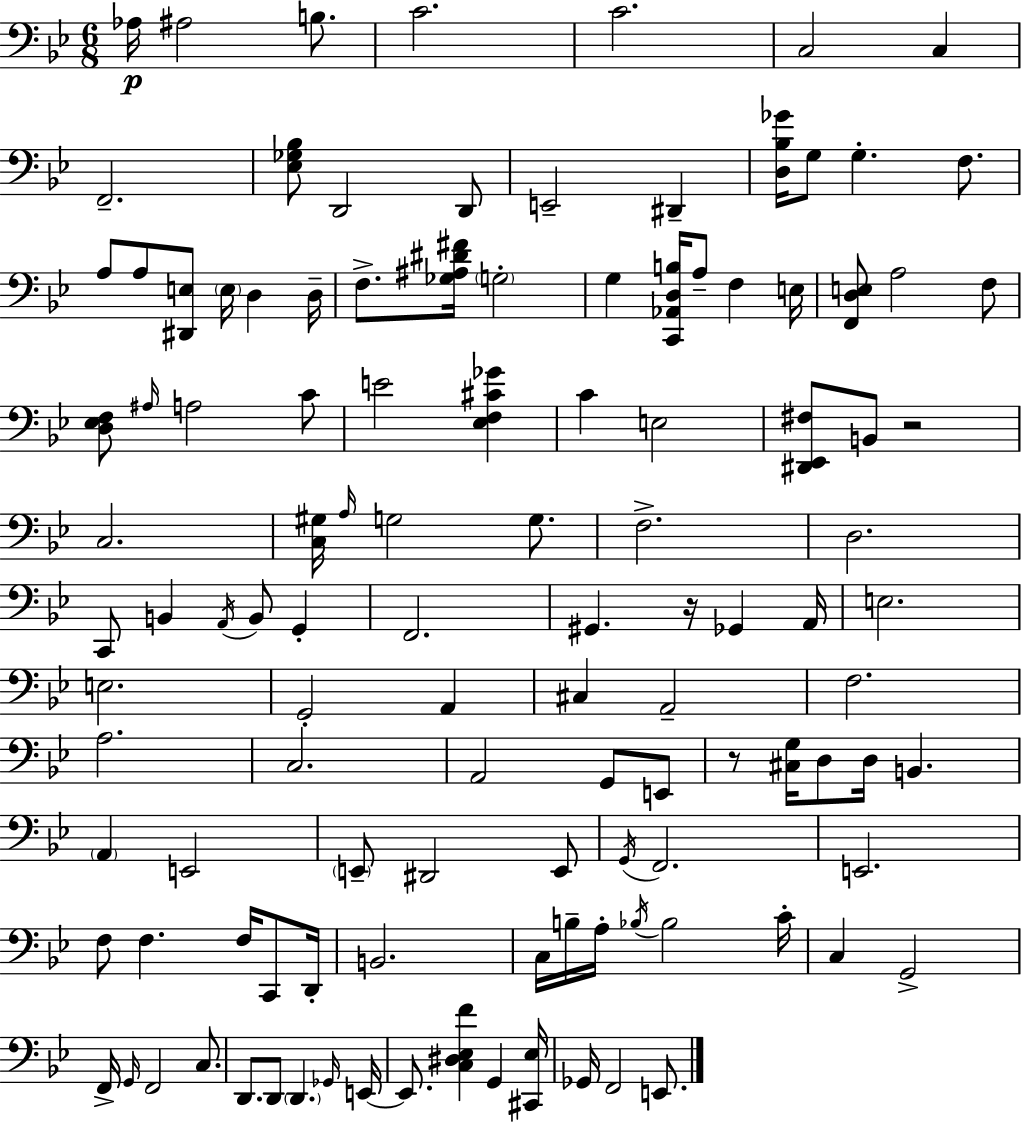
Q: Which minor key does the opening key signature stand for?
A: G minor